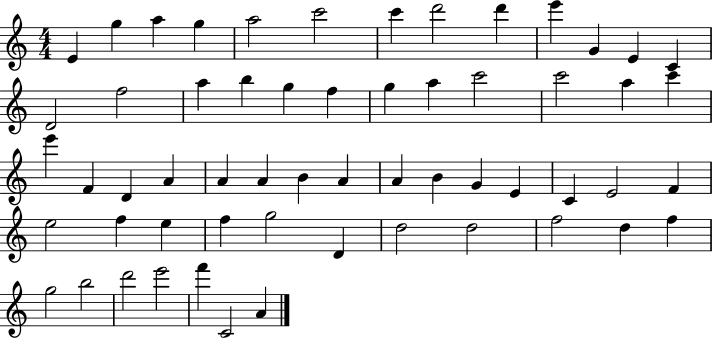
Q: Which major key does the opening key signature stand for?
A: C major